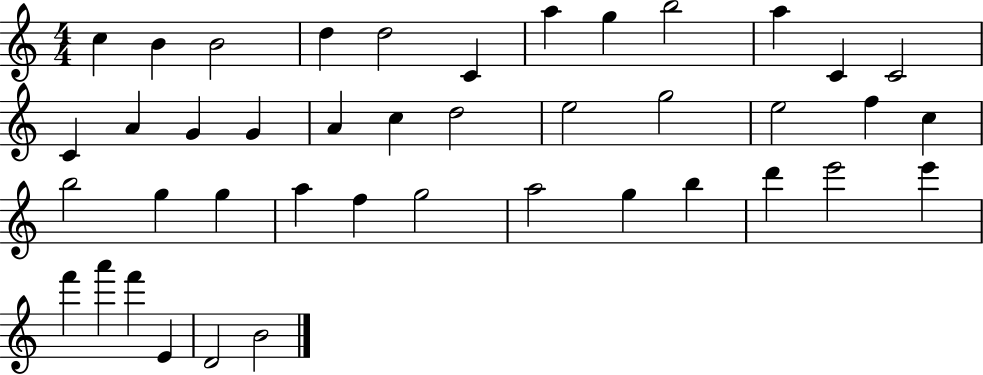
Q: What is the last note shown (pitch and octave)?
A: B4